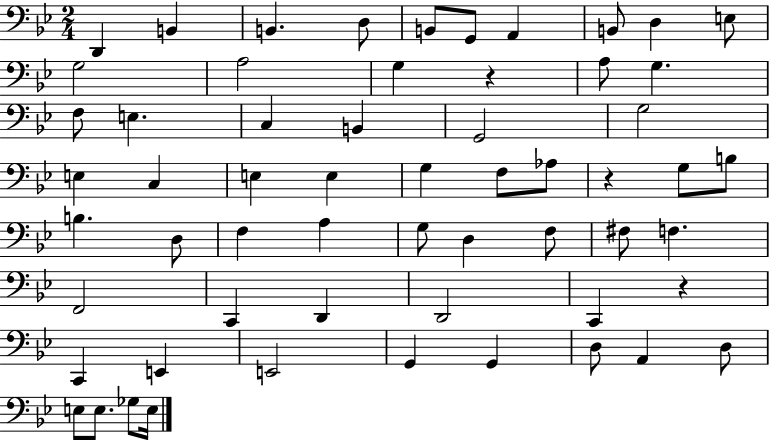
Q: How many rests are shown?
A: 3